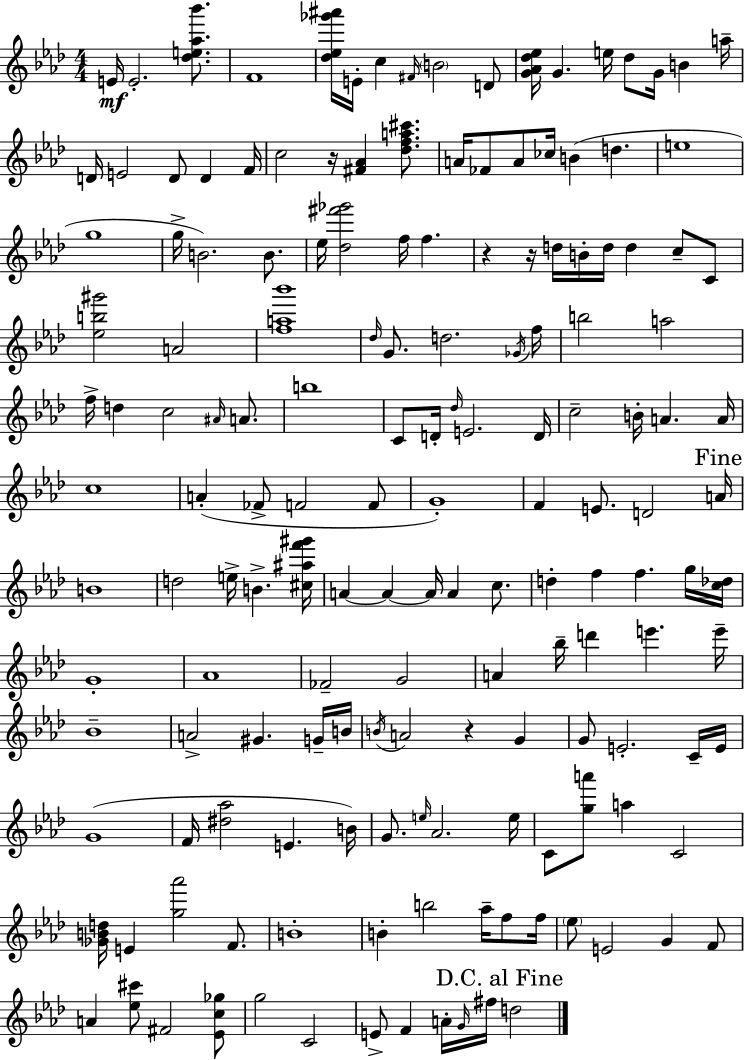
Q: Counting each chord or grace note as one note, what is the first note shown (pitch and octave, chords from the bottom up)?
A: E4